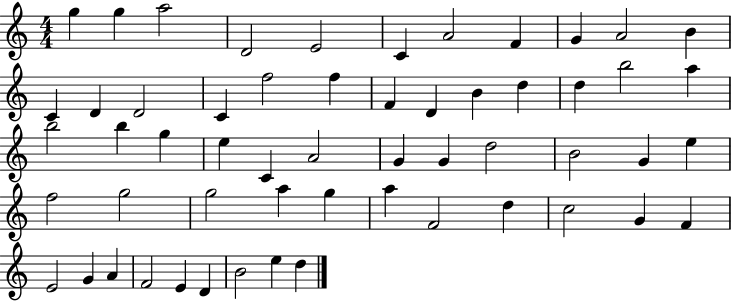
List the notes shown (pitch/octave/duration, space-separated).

G5/q G5/q A5/h D4/h E4/h C4/q A4/h F4/q G4/q A4/h B4/q C4/q D4/q D4/h C4/q F5/h F5/q F4/q D4/q B4/q D5/q D5/q B5/h A5/q B5/h B5/q G5/q E5/q C4/q A4/h G4/q G4/q D5/h B4/h G4/q E5/q F5/h G5/h G5/h A5/q G5/q A5/q F4/h D5/q C5/h G4/q F4/q E4/h G4/q A4/q F4/h E4/q D4/q B4/h E5/q D5/q